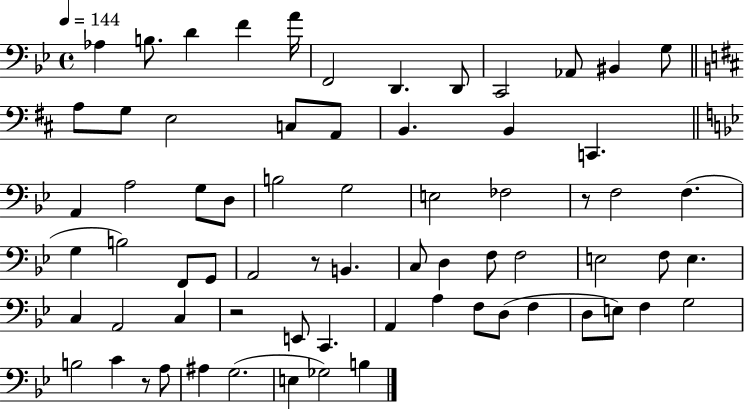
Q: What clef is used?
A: bass